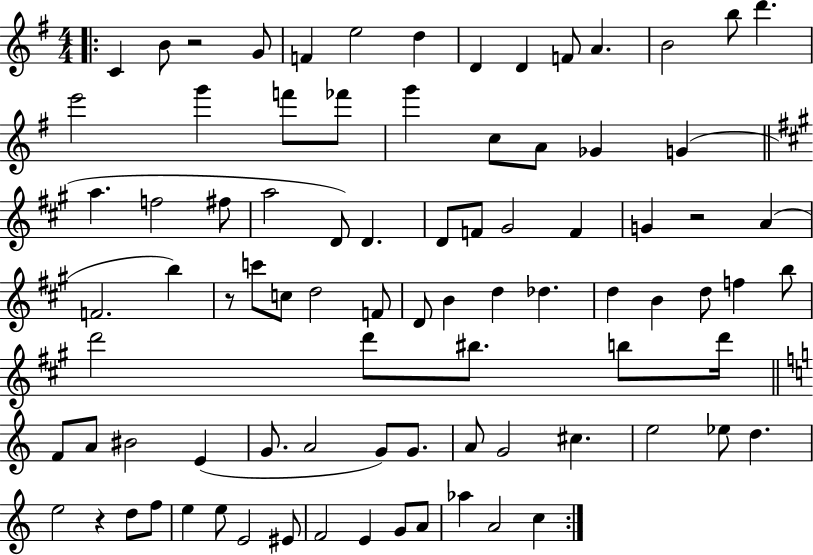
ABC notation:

X:1
T:
M:4/4
L:1/8
K:G
|: C2 B z4 G | =F2 e4 d2 | D2 D2 =F A3 | B4 b d'3 |
e'4 g'2 =f' _f' | g'2 c A _G2 (=G2 ||
K:A
a3 =f4 ^f | a4 D) D3 | D =F G4 =F2 | =G2 z4 (A2 |
=F6 b2) | z =c' =c d4 =F | D B2 d2 _d3 | d2 B2 d =f2 b |
d'4 d' ^b3/2 =b d'/2 ||
K:C
F A ^B4 (E2 | G3/2 A4 G) G3/2 | A G4 ^c3 | e4 _e d3 |
e4 z2 d f | e2 e E4 ^E | F4 E2 G A | _a2 =A4 c2 :|